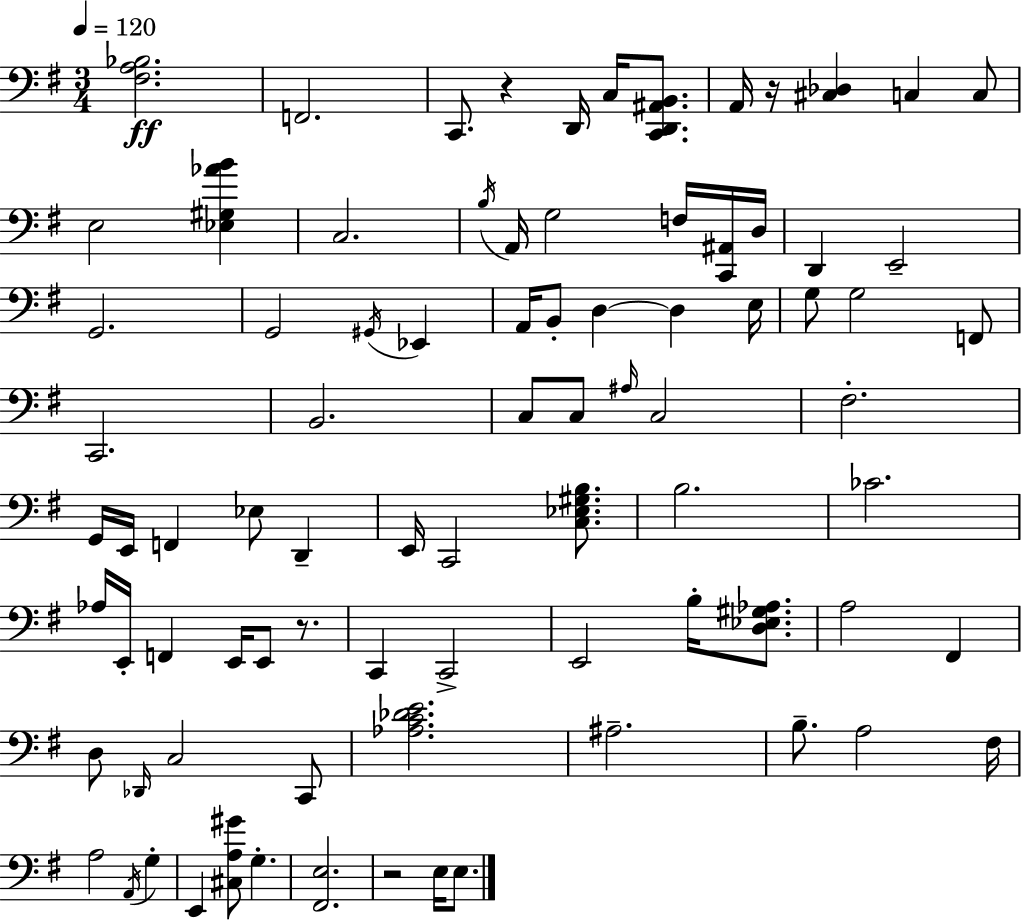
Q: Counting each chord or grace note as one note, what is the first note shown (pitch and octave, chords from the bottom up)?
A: [F#3,A3,Bb3]